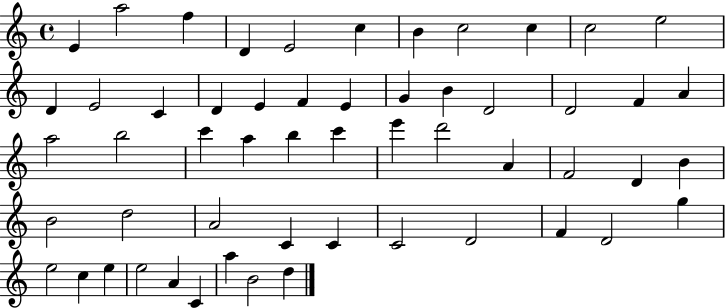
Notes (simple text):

E4/q A5/h F5/q D4/q E4/h C5/q B4/q C5/h C5/q C5/h E5/h D4/q E4/h C4/q D4/q E4/q F4/q E4/q G4/q B4/q D4/h D4/h F4/q A4/q A5/h B5/h C6/q A5/q B5/q C6/q E6/q D6/h A4/q F4/h D4/q B4/q B4/h D5/h A4/h C4/q C4/q C4/h D4/h F4/q D4/h G5/q E5/h C5/q E5/q E5/h A4/q C4/q A5/q B4/h D5/q